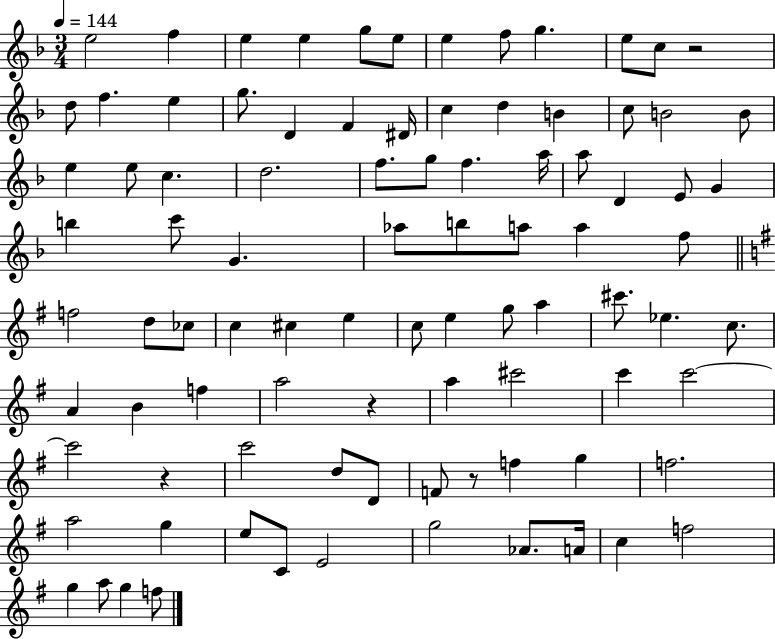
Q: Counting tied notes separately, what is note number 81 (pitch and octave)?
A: A4